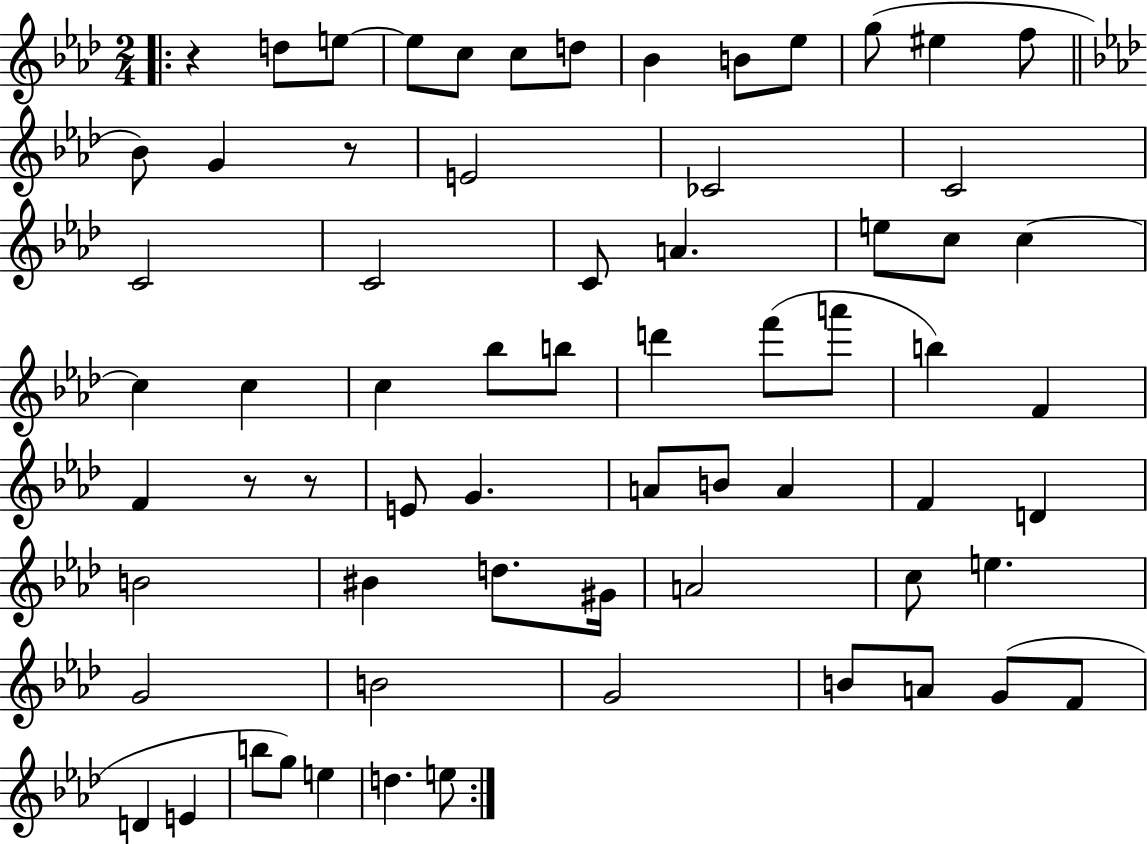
X:1
T:
M:2/4
L:1/8
K:Ab
|: z2 =d =e- | =e c c =d | B2 =B e | (g ^e2 f ||
K:Ab
B) G2 z | =E4 | _C4 | C4 |
C4 | C4 | C =A3 | =e c c2- |
c2 c2 | c2 b =b | =d'2 (f' =a' | =b2) F2 |
F2 z z | =E G3 | =A =B =A2 | F2 =D2 |
=B4 | ^B2 =d3/2 ^G/2 | =A4 | c =e3 |
G4 | =B4 | G4 | =B =A (G F |
=D2 =E2 | =b g) =e2 | =d3 =e :|